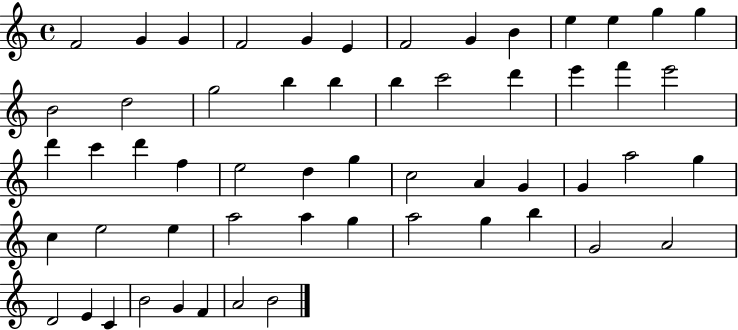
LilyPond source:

{
  \clef treble
  \time 4/4
  \defaultTimeSignature
  \key c \major
  f'2 g'4 g'4 | f'2 g'4 e'4 | f'2 g'4 b'4 | e''4 e''4 g''4 g''4 | \break b'2 d''2 | g''2 b''4 b''4 | b''4 c'''2 d'''4 | e'''4 f'''4 e'''2 | \break d'''4 c'''4 d'''4 f''4 | e''2 d''4 g''4 | c''2 a'4 g'4 | g'4 a''2 g''4 | \break c''4 e''2 e''4 | a''2 a''4 g''4 | a''2 g''4 b''4 | g'2 a'2 | \break d'2 e'4 c'4 | b'2 g'4 f'4 | a'2 b'2 | \bar "|."
}